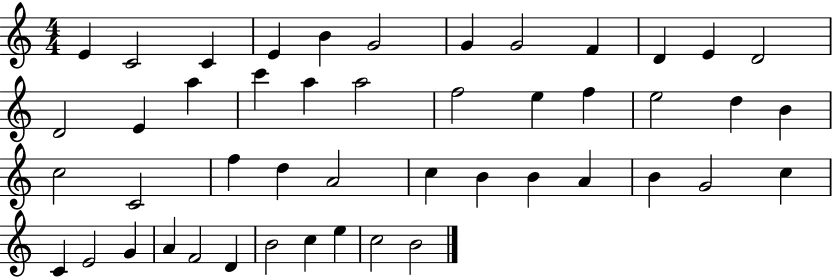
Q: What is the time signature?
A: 4/4